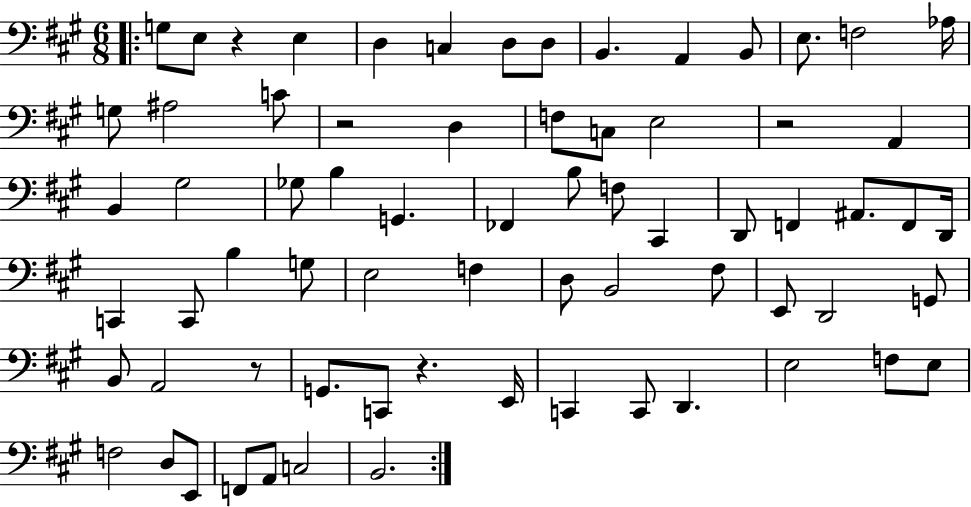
G3/e E3/e R/q E3/q D3/q C3/q D3/e D3/e B2/q. A2/q B2/e E3/e. F3/h Ab3/s G3/e A#3/h C4/e R/h D3/q F3/e C3/e E3/h R/h A2/q B2/q G#3/h Gb3/e B3/q G2/q. Fb2/q B3/e F3/e C#2/q D2/e F2/q A#2/e. F2/e D2/s C2/q C2/e B3/q G3/e E3/h F3/q D3/e B2/h F#3/e E2/e D2/h G2/e B2/e A2/h R/e G2/e. C2/e R/q. E2/s C2/q C2/e D2/q. E3/h F3/e E3/e F3/h D3/e E2/e F2/e A2/e C3/h B2/h.